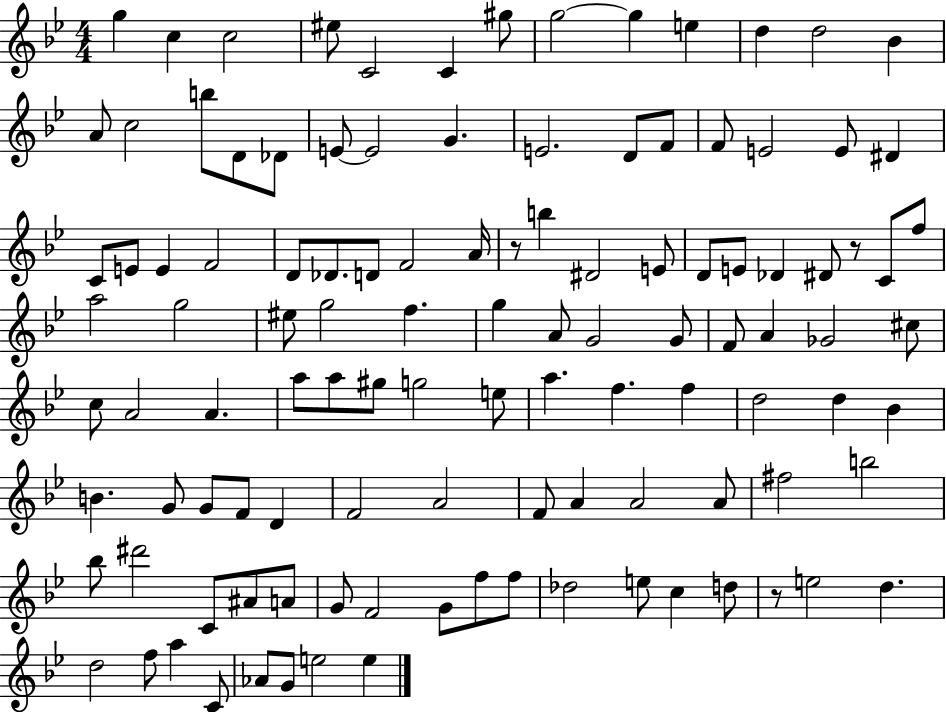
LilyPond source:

{
  \clef treble
  \numericTimeSignature
  \time 4/4
  \key bes \major
  g''4 c''4 c''2 | eis''8 c'2 c'4 gis''8 | g''2~ g''4 e''4 | d''4 d''2 bes'4 | \break a'8 c''2 b''8 d'8 des'8 | e'8~ e'2 g'4. | e'2. d'8 f'8 | f'8 e'2 e'8 dis'4 | \break c'8 e'8 e'4 f'2 | d'8 des'8. d'8 f'2 a'16 | r8 b''4 dis'2 e'8 | d'8 e'8 des'4 dis'8 r8 c'8 f''8 | \break a''2 g''2 | eis''8 g''2 f''4. | g''4 a'8 g'2 g'8 | f'8 a'4 ges'2 cis''8 | \break c''8 a'2 a'4. | a''8 a''8 gis''8 g''2 e''8 | a''4. f''4. f''4 | d''2 d''4 bes'4 | \break b'4. g'8 g'8 f'8 d'4 | f'2 a'2 | f'8 a'4 a'2 a'8 | fis''2 b''2 | \break bes''8 dis'''2 c'8 ais'8 a'8 | g'8 f'2 g'8 f''8 f''8 | des''2 e''8 c''4 d''8 | r8 e''2 d''4. | \break d''2 f''8 a''4 c'8 | aes'8 g'8 e''2 e''4 | \bar "|."
}